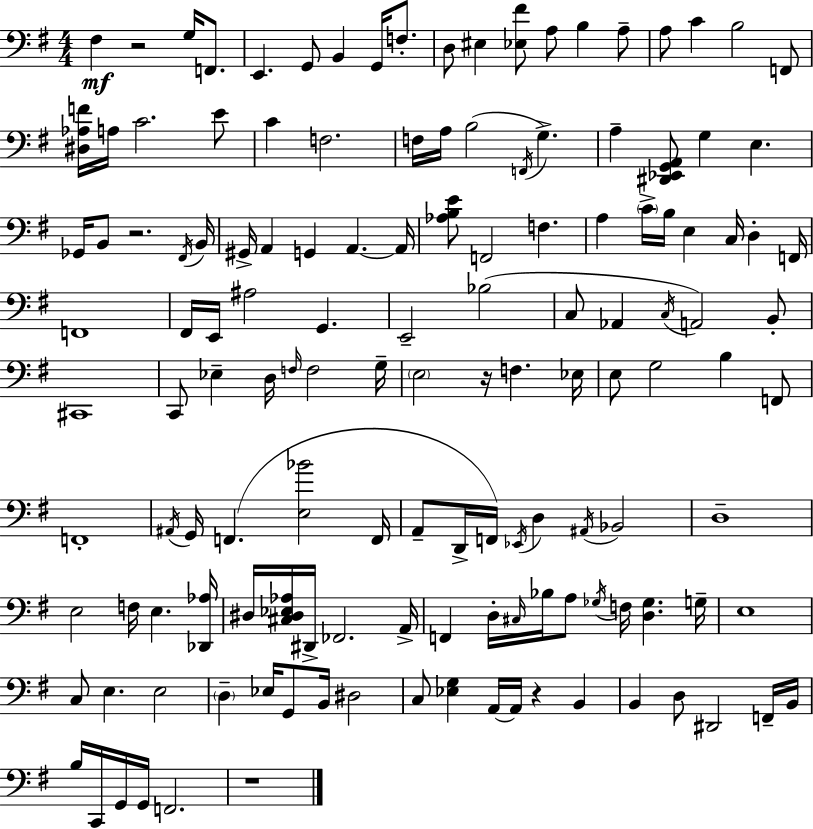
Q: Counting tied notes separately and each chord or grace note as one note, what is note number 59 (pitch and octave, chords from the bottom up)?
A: Bb3